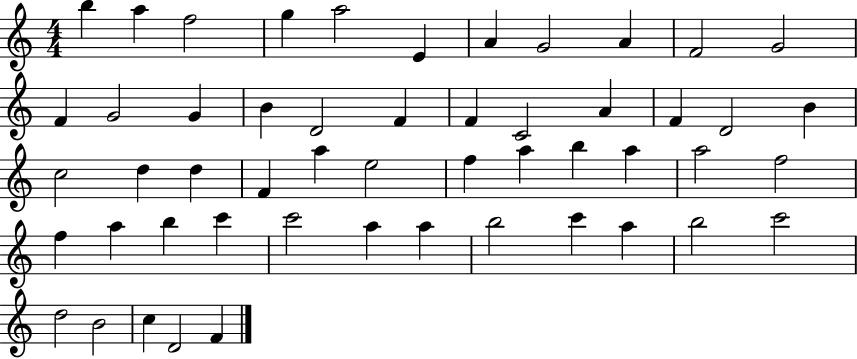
X:1
T:
M:4/4
L:1/8
K:C
b2 a2 f4 | g2 a4 E2 | A2 G4 A2 | F4 G4 |
F2 G4 G2 | B2 D4 F2 | F2 C4 A2 | F2 D4 B2 |
c4 d2 d2 | F2 a2 e4 | f2 a2 b2 a2 | a4 f4 |
f2 a2 b2 c'2 | c'4 a2 a2 | b4 c'2 a2 | b4 c'4 |
d4 B4 | c2 D4 F2 |]